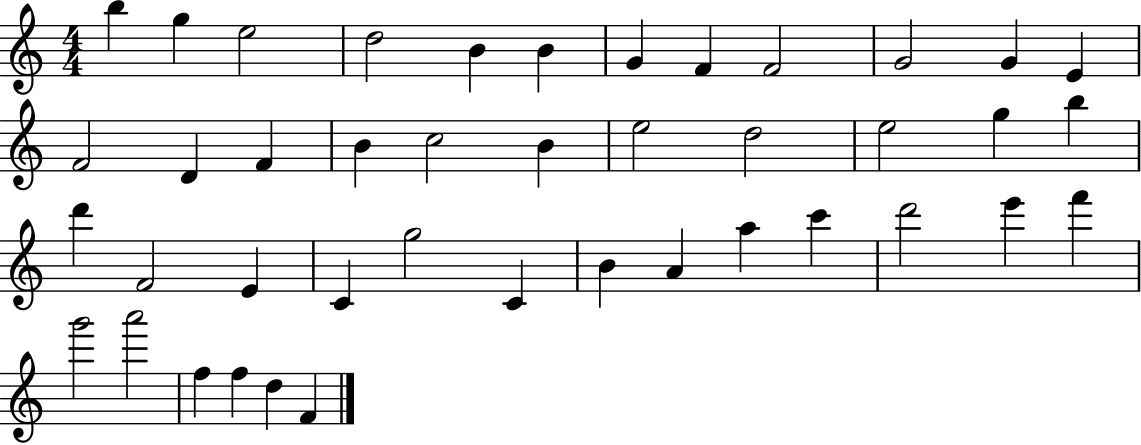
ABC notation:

X:1
T:
M:4/4
L:1/8
K:C
b2 g2 e4 | d4 B2 B2 | G2 F2 F4 | G4 G2 E2 |
F4 D2 F2 | B2 c4 B2 | e4 d4 | e4 g2 b2 |
d'2 F4 E2 | C2 g4 C2 | B2 A2 a2 c'2 | d'4 e'2 f'2 |
g'4 a'4 | f2 f2 d2 F2 |]